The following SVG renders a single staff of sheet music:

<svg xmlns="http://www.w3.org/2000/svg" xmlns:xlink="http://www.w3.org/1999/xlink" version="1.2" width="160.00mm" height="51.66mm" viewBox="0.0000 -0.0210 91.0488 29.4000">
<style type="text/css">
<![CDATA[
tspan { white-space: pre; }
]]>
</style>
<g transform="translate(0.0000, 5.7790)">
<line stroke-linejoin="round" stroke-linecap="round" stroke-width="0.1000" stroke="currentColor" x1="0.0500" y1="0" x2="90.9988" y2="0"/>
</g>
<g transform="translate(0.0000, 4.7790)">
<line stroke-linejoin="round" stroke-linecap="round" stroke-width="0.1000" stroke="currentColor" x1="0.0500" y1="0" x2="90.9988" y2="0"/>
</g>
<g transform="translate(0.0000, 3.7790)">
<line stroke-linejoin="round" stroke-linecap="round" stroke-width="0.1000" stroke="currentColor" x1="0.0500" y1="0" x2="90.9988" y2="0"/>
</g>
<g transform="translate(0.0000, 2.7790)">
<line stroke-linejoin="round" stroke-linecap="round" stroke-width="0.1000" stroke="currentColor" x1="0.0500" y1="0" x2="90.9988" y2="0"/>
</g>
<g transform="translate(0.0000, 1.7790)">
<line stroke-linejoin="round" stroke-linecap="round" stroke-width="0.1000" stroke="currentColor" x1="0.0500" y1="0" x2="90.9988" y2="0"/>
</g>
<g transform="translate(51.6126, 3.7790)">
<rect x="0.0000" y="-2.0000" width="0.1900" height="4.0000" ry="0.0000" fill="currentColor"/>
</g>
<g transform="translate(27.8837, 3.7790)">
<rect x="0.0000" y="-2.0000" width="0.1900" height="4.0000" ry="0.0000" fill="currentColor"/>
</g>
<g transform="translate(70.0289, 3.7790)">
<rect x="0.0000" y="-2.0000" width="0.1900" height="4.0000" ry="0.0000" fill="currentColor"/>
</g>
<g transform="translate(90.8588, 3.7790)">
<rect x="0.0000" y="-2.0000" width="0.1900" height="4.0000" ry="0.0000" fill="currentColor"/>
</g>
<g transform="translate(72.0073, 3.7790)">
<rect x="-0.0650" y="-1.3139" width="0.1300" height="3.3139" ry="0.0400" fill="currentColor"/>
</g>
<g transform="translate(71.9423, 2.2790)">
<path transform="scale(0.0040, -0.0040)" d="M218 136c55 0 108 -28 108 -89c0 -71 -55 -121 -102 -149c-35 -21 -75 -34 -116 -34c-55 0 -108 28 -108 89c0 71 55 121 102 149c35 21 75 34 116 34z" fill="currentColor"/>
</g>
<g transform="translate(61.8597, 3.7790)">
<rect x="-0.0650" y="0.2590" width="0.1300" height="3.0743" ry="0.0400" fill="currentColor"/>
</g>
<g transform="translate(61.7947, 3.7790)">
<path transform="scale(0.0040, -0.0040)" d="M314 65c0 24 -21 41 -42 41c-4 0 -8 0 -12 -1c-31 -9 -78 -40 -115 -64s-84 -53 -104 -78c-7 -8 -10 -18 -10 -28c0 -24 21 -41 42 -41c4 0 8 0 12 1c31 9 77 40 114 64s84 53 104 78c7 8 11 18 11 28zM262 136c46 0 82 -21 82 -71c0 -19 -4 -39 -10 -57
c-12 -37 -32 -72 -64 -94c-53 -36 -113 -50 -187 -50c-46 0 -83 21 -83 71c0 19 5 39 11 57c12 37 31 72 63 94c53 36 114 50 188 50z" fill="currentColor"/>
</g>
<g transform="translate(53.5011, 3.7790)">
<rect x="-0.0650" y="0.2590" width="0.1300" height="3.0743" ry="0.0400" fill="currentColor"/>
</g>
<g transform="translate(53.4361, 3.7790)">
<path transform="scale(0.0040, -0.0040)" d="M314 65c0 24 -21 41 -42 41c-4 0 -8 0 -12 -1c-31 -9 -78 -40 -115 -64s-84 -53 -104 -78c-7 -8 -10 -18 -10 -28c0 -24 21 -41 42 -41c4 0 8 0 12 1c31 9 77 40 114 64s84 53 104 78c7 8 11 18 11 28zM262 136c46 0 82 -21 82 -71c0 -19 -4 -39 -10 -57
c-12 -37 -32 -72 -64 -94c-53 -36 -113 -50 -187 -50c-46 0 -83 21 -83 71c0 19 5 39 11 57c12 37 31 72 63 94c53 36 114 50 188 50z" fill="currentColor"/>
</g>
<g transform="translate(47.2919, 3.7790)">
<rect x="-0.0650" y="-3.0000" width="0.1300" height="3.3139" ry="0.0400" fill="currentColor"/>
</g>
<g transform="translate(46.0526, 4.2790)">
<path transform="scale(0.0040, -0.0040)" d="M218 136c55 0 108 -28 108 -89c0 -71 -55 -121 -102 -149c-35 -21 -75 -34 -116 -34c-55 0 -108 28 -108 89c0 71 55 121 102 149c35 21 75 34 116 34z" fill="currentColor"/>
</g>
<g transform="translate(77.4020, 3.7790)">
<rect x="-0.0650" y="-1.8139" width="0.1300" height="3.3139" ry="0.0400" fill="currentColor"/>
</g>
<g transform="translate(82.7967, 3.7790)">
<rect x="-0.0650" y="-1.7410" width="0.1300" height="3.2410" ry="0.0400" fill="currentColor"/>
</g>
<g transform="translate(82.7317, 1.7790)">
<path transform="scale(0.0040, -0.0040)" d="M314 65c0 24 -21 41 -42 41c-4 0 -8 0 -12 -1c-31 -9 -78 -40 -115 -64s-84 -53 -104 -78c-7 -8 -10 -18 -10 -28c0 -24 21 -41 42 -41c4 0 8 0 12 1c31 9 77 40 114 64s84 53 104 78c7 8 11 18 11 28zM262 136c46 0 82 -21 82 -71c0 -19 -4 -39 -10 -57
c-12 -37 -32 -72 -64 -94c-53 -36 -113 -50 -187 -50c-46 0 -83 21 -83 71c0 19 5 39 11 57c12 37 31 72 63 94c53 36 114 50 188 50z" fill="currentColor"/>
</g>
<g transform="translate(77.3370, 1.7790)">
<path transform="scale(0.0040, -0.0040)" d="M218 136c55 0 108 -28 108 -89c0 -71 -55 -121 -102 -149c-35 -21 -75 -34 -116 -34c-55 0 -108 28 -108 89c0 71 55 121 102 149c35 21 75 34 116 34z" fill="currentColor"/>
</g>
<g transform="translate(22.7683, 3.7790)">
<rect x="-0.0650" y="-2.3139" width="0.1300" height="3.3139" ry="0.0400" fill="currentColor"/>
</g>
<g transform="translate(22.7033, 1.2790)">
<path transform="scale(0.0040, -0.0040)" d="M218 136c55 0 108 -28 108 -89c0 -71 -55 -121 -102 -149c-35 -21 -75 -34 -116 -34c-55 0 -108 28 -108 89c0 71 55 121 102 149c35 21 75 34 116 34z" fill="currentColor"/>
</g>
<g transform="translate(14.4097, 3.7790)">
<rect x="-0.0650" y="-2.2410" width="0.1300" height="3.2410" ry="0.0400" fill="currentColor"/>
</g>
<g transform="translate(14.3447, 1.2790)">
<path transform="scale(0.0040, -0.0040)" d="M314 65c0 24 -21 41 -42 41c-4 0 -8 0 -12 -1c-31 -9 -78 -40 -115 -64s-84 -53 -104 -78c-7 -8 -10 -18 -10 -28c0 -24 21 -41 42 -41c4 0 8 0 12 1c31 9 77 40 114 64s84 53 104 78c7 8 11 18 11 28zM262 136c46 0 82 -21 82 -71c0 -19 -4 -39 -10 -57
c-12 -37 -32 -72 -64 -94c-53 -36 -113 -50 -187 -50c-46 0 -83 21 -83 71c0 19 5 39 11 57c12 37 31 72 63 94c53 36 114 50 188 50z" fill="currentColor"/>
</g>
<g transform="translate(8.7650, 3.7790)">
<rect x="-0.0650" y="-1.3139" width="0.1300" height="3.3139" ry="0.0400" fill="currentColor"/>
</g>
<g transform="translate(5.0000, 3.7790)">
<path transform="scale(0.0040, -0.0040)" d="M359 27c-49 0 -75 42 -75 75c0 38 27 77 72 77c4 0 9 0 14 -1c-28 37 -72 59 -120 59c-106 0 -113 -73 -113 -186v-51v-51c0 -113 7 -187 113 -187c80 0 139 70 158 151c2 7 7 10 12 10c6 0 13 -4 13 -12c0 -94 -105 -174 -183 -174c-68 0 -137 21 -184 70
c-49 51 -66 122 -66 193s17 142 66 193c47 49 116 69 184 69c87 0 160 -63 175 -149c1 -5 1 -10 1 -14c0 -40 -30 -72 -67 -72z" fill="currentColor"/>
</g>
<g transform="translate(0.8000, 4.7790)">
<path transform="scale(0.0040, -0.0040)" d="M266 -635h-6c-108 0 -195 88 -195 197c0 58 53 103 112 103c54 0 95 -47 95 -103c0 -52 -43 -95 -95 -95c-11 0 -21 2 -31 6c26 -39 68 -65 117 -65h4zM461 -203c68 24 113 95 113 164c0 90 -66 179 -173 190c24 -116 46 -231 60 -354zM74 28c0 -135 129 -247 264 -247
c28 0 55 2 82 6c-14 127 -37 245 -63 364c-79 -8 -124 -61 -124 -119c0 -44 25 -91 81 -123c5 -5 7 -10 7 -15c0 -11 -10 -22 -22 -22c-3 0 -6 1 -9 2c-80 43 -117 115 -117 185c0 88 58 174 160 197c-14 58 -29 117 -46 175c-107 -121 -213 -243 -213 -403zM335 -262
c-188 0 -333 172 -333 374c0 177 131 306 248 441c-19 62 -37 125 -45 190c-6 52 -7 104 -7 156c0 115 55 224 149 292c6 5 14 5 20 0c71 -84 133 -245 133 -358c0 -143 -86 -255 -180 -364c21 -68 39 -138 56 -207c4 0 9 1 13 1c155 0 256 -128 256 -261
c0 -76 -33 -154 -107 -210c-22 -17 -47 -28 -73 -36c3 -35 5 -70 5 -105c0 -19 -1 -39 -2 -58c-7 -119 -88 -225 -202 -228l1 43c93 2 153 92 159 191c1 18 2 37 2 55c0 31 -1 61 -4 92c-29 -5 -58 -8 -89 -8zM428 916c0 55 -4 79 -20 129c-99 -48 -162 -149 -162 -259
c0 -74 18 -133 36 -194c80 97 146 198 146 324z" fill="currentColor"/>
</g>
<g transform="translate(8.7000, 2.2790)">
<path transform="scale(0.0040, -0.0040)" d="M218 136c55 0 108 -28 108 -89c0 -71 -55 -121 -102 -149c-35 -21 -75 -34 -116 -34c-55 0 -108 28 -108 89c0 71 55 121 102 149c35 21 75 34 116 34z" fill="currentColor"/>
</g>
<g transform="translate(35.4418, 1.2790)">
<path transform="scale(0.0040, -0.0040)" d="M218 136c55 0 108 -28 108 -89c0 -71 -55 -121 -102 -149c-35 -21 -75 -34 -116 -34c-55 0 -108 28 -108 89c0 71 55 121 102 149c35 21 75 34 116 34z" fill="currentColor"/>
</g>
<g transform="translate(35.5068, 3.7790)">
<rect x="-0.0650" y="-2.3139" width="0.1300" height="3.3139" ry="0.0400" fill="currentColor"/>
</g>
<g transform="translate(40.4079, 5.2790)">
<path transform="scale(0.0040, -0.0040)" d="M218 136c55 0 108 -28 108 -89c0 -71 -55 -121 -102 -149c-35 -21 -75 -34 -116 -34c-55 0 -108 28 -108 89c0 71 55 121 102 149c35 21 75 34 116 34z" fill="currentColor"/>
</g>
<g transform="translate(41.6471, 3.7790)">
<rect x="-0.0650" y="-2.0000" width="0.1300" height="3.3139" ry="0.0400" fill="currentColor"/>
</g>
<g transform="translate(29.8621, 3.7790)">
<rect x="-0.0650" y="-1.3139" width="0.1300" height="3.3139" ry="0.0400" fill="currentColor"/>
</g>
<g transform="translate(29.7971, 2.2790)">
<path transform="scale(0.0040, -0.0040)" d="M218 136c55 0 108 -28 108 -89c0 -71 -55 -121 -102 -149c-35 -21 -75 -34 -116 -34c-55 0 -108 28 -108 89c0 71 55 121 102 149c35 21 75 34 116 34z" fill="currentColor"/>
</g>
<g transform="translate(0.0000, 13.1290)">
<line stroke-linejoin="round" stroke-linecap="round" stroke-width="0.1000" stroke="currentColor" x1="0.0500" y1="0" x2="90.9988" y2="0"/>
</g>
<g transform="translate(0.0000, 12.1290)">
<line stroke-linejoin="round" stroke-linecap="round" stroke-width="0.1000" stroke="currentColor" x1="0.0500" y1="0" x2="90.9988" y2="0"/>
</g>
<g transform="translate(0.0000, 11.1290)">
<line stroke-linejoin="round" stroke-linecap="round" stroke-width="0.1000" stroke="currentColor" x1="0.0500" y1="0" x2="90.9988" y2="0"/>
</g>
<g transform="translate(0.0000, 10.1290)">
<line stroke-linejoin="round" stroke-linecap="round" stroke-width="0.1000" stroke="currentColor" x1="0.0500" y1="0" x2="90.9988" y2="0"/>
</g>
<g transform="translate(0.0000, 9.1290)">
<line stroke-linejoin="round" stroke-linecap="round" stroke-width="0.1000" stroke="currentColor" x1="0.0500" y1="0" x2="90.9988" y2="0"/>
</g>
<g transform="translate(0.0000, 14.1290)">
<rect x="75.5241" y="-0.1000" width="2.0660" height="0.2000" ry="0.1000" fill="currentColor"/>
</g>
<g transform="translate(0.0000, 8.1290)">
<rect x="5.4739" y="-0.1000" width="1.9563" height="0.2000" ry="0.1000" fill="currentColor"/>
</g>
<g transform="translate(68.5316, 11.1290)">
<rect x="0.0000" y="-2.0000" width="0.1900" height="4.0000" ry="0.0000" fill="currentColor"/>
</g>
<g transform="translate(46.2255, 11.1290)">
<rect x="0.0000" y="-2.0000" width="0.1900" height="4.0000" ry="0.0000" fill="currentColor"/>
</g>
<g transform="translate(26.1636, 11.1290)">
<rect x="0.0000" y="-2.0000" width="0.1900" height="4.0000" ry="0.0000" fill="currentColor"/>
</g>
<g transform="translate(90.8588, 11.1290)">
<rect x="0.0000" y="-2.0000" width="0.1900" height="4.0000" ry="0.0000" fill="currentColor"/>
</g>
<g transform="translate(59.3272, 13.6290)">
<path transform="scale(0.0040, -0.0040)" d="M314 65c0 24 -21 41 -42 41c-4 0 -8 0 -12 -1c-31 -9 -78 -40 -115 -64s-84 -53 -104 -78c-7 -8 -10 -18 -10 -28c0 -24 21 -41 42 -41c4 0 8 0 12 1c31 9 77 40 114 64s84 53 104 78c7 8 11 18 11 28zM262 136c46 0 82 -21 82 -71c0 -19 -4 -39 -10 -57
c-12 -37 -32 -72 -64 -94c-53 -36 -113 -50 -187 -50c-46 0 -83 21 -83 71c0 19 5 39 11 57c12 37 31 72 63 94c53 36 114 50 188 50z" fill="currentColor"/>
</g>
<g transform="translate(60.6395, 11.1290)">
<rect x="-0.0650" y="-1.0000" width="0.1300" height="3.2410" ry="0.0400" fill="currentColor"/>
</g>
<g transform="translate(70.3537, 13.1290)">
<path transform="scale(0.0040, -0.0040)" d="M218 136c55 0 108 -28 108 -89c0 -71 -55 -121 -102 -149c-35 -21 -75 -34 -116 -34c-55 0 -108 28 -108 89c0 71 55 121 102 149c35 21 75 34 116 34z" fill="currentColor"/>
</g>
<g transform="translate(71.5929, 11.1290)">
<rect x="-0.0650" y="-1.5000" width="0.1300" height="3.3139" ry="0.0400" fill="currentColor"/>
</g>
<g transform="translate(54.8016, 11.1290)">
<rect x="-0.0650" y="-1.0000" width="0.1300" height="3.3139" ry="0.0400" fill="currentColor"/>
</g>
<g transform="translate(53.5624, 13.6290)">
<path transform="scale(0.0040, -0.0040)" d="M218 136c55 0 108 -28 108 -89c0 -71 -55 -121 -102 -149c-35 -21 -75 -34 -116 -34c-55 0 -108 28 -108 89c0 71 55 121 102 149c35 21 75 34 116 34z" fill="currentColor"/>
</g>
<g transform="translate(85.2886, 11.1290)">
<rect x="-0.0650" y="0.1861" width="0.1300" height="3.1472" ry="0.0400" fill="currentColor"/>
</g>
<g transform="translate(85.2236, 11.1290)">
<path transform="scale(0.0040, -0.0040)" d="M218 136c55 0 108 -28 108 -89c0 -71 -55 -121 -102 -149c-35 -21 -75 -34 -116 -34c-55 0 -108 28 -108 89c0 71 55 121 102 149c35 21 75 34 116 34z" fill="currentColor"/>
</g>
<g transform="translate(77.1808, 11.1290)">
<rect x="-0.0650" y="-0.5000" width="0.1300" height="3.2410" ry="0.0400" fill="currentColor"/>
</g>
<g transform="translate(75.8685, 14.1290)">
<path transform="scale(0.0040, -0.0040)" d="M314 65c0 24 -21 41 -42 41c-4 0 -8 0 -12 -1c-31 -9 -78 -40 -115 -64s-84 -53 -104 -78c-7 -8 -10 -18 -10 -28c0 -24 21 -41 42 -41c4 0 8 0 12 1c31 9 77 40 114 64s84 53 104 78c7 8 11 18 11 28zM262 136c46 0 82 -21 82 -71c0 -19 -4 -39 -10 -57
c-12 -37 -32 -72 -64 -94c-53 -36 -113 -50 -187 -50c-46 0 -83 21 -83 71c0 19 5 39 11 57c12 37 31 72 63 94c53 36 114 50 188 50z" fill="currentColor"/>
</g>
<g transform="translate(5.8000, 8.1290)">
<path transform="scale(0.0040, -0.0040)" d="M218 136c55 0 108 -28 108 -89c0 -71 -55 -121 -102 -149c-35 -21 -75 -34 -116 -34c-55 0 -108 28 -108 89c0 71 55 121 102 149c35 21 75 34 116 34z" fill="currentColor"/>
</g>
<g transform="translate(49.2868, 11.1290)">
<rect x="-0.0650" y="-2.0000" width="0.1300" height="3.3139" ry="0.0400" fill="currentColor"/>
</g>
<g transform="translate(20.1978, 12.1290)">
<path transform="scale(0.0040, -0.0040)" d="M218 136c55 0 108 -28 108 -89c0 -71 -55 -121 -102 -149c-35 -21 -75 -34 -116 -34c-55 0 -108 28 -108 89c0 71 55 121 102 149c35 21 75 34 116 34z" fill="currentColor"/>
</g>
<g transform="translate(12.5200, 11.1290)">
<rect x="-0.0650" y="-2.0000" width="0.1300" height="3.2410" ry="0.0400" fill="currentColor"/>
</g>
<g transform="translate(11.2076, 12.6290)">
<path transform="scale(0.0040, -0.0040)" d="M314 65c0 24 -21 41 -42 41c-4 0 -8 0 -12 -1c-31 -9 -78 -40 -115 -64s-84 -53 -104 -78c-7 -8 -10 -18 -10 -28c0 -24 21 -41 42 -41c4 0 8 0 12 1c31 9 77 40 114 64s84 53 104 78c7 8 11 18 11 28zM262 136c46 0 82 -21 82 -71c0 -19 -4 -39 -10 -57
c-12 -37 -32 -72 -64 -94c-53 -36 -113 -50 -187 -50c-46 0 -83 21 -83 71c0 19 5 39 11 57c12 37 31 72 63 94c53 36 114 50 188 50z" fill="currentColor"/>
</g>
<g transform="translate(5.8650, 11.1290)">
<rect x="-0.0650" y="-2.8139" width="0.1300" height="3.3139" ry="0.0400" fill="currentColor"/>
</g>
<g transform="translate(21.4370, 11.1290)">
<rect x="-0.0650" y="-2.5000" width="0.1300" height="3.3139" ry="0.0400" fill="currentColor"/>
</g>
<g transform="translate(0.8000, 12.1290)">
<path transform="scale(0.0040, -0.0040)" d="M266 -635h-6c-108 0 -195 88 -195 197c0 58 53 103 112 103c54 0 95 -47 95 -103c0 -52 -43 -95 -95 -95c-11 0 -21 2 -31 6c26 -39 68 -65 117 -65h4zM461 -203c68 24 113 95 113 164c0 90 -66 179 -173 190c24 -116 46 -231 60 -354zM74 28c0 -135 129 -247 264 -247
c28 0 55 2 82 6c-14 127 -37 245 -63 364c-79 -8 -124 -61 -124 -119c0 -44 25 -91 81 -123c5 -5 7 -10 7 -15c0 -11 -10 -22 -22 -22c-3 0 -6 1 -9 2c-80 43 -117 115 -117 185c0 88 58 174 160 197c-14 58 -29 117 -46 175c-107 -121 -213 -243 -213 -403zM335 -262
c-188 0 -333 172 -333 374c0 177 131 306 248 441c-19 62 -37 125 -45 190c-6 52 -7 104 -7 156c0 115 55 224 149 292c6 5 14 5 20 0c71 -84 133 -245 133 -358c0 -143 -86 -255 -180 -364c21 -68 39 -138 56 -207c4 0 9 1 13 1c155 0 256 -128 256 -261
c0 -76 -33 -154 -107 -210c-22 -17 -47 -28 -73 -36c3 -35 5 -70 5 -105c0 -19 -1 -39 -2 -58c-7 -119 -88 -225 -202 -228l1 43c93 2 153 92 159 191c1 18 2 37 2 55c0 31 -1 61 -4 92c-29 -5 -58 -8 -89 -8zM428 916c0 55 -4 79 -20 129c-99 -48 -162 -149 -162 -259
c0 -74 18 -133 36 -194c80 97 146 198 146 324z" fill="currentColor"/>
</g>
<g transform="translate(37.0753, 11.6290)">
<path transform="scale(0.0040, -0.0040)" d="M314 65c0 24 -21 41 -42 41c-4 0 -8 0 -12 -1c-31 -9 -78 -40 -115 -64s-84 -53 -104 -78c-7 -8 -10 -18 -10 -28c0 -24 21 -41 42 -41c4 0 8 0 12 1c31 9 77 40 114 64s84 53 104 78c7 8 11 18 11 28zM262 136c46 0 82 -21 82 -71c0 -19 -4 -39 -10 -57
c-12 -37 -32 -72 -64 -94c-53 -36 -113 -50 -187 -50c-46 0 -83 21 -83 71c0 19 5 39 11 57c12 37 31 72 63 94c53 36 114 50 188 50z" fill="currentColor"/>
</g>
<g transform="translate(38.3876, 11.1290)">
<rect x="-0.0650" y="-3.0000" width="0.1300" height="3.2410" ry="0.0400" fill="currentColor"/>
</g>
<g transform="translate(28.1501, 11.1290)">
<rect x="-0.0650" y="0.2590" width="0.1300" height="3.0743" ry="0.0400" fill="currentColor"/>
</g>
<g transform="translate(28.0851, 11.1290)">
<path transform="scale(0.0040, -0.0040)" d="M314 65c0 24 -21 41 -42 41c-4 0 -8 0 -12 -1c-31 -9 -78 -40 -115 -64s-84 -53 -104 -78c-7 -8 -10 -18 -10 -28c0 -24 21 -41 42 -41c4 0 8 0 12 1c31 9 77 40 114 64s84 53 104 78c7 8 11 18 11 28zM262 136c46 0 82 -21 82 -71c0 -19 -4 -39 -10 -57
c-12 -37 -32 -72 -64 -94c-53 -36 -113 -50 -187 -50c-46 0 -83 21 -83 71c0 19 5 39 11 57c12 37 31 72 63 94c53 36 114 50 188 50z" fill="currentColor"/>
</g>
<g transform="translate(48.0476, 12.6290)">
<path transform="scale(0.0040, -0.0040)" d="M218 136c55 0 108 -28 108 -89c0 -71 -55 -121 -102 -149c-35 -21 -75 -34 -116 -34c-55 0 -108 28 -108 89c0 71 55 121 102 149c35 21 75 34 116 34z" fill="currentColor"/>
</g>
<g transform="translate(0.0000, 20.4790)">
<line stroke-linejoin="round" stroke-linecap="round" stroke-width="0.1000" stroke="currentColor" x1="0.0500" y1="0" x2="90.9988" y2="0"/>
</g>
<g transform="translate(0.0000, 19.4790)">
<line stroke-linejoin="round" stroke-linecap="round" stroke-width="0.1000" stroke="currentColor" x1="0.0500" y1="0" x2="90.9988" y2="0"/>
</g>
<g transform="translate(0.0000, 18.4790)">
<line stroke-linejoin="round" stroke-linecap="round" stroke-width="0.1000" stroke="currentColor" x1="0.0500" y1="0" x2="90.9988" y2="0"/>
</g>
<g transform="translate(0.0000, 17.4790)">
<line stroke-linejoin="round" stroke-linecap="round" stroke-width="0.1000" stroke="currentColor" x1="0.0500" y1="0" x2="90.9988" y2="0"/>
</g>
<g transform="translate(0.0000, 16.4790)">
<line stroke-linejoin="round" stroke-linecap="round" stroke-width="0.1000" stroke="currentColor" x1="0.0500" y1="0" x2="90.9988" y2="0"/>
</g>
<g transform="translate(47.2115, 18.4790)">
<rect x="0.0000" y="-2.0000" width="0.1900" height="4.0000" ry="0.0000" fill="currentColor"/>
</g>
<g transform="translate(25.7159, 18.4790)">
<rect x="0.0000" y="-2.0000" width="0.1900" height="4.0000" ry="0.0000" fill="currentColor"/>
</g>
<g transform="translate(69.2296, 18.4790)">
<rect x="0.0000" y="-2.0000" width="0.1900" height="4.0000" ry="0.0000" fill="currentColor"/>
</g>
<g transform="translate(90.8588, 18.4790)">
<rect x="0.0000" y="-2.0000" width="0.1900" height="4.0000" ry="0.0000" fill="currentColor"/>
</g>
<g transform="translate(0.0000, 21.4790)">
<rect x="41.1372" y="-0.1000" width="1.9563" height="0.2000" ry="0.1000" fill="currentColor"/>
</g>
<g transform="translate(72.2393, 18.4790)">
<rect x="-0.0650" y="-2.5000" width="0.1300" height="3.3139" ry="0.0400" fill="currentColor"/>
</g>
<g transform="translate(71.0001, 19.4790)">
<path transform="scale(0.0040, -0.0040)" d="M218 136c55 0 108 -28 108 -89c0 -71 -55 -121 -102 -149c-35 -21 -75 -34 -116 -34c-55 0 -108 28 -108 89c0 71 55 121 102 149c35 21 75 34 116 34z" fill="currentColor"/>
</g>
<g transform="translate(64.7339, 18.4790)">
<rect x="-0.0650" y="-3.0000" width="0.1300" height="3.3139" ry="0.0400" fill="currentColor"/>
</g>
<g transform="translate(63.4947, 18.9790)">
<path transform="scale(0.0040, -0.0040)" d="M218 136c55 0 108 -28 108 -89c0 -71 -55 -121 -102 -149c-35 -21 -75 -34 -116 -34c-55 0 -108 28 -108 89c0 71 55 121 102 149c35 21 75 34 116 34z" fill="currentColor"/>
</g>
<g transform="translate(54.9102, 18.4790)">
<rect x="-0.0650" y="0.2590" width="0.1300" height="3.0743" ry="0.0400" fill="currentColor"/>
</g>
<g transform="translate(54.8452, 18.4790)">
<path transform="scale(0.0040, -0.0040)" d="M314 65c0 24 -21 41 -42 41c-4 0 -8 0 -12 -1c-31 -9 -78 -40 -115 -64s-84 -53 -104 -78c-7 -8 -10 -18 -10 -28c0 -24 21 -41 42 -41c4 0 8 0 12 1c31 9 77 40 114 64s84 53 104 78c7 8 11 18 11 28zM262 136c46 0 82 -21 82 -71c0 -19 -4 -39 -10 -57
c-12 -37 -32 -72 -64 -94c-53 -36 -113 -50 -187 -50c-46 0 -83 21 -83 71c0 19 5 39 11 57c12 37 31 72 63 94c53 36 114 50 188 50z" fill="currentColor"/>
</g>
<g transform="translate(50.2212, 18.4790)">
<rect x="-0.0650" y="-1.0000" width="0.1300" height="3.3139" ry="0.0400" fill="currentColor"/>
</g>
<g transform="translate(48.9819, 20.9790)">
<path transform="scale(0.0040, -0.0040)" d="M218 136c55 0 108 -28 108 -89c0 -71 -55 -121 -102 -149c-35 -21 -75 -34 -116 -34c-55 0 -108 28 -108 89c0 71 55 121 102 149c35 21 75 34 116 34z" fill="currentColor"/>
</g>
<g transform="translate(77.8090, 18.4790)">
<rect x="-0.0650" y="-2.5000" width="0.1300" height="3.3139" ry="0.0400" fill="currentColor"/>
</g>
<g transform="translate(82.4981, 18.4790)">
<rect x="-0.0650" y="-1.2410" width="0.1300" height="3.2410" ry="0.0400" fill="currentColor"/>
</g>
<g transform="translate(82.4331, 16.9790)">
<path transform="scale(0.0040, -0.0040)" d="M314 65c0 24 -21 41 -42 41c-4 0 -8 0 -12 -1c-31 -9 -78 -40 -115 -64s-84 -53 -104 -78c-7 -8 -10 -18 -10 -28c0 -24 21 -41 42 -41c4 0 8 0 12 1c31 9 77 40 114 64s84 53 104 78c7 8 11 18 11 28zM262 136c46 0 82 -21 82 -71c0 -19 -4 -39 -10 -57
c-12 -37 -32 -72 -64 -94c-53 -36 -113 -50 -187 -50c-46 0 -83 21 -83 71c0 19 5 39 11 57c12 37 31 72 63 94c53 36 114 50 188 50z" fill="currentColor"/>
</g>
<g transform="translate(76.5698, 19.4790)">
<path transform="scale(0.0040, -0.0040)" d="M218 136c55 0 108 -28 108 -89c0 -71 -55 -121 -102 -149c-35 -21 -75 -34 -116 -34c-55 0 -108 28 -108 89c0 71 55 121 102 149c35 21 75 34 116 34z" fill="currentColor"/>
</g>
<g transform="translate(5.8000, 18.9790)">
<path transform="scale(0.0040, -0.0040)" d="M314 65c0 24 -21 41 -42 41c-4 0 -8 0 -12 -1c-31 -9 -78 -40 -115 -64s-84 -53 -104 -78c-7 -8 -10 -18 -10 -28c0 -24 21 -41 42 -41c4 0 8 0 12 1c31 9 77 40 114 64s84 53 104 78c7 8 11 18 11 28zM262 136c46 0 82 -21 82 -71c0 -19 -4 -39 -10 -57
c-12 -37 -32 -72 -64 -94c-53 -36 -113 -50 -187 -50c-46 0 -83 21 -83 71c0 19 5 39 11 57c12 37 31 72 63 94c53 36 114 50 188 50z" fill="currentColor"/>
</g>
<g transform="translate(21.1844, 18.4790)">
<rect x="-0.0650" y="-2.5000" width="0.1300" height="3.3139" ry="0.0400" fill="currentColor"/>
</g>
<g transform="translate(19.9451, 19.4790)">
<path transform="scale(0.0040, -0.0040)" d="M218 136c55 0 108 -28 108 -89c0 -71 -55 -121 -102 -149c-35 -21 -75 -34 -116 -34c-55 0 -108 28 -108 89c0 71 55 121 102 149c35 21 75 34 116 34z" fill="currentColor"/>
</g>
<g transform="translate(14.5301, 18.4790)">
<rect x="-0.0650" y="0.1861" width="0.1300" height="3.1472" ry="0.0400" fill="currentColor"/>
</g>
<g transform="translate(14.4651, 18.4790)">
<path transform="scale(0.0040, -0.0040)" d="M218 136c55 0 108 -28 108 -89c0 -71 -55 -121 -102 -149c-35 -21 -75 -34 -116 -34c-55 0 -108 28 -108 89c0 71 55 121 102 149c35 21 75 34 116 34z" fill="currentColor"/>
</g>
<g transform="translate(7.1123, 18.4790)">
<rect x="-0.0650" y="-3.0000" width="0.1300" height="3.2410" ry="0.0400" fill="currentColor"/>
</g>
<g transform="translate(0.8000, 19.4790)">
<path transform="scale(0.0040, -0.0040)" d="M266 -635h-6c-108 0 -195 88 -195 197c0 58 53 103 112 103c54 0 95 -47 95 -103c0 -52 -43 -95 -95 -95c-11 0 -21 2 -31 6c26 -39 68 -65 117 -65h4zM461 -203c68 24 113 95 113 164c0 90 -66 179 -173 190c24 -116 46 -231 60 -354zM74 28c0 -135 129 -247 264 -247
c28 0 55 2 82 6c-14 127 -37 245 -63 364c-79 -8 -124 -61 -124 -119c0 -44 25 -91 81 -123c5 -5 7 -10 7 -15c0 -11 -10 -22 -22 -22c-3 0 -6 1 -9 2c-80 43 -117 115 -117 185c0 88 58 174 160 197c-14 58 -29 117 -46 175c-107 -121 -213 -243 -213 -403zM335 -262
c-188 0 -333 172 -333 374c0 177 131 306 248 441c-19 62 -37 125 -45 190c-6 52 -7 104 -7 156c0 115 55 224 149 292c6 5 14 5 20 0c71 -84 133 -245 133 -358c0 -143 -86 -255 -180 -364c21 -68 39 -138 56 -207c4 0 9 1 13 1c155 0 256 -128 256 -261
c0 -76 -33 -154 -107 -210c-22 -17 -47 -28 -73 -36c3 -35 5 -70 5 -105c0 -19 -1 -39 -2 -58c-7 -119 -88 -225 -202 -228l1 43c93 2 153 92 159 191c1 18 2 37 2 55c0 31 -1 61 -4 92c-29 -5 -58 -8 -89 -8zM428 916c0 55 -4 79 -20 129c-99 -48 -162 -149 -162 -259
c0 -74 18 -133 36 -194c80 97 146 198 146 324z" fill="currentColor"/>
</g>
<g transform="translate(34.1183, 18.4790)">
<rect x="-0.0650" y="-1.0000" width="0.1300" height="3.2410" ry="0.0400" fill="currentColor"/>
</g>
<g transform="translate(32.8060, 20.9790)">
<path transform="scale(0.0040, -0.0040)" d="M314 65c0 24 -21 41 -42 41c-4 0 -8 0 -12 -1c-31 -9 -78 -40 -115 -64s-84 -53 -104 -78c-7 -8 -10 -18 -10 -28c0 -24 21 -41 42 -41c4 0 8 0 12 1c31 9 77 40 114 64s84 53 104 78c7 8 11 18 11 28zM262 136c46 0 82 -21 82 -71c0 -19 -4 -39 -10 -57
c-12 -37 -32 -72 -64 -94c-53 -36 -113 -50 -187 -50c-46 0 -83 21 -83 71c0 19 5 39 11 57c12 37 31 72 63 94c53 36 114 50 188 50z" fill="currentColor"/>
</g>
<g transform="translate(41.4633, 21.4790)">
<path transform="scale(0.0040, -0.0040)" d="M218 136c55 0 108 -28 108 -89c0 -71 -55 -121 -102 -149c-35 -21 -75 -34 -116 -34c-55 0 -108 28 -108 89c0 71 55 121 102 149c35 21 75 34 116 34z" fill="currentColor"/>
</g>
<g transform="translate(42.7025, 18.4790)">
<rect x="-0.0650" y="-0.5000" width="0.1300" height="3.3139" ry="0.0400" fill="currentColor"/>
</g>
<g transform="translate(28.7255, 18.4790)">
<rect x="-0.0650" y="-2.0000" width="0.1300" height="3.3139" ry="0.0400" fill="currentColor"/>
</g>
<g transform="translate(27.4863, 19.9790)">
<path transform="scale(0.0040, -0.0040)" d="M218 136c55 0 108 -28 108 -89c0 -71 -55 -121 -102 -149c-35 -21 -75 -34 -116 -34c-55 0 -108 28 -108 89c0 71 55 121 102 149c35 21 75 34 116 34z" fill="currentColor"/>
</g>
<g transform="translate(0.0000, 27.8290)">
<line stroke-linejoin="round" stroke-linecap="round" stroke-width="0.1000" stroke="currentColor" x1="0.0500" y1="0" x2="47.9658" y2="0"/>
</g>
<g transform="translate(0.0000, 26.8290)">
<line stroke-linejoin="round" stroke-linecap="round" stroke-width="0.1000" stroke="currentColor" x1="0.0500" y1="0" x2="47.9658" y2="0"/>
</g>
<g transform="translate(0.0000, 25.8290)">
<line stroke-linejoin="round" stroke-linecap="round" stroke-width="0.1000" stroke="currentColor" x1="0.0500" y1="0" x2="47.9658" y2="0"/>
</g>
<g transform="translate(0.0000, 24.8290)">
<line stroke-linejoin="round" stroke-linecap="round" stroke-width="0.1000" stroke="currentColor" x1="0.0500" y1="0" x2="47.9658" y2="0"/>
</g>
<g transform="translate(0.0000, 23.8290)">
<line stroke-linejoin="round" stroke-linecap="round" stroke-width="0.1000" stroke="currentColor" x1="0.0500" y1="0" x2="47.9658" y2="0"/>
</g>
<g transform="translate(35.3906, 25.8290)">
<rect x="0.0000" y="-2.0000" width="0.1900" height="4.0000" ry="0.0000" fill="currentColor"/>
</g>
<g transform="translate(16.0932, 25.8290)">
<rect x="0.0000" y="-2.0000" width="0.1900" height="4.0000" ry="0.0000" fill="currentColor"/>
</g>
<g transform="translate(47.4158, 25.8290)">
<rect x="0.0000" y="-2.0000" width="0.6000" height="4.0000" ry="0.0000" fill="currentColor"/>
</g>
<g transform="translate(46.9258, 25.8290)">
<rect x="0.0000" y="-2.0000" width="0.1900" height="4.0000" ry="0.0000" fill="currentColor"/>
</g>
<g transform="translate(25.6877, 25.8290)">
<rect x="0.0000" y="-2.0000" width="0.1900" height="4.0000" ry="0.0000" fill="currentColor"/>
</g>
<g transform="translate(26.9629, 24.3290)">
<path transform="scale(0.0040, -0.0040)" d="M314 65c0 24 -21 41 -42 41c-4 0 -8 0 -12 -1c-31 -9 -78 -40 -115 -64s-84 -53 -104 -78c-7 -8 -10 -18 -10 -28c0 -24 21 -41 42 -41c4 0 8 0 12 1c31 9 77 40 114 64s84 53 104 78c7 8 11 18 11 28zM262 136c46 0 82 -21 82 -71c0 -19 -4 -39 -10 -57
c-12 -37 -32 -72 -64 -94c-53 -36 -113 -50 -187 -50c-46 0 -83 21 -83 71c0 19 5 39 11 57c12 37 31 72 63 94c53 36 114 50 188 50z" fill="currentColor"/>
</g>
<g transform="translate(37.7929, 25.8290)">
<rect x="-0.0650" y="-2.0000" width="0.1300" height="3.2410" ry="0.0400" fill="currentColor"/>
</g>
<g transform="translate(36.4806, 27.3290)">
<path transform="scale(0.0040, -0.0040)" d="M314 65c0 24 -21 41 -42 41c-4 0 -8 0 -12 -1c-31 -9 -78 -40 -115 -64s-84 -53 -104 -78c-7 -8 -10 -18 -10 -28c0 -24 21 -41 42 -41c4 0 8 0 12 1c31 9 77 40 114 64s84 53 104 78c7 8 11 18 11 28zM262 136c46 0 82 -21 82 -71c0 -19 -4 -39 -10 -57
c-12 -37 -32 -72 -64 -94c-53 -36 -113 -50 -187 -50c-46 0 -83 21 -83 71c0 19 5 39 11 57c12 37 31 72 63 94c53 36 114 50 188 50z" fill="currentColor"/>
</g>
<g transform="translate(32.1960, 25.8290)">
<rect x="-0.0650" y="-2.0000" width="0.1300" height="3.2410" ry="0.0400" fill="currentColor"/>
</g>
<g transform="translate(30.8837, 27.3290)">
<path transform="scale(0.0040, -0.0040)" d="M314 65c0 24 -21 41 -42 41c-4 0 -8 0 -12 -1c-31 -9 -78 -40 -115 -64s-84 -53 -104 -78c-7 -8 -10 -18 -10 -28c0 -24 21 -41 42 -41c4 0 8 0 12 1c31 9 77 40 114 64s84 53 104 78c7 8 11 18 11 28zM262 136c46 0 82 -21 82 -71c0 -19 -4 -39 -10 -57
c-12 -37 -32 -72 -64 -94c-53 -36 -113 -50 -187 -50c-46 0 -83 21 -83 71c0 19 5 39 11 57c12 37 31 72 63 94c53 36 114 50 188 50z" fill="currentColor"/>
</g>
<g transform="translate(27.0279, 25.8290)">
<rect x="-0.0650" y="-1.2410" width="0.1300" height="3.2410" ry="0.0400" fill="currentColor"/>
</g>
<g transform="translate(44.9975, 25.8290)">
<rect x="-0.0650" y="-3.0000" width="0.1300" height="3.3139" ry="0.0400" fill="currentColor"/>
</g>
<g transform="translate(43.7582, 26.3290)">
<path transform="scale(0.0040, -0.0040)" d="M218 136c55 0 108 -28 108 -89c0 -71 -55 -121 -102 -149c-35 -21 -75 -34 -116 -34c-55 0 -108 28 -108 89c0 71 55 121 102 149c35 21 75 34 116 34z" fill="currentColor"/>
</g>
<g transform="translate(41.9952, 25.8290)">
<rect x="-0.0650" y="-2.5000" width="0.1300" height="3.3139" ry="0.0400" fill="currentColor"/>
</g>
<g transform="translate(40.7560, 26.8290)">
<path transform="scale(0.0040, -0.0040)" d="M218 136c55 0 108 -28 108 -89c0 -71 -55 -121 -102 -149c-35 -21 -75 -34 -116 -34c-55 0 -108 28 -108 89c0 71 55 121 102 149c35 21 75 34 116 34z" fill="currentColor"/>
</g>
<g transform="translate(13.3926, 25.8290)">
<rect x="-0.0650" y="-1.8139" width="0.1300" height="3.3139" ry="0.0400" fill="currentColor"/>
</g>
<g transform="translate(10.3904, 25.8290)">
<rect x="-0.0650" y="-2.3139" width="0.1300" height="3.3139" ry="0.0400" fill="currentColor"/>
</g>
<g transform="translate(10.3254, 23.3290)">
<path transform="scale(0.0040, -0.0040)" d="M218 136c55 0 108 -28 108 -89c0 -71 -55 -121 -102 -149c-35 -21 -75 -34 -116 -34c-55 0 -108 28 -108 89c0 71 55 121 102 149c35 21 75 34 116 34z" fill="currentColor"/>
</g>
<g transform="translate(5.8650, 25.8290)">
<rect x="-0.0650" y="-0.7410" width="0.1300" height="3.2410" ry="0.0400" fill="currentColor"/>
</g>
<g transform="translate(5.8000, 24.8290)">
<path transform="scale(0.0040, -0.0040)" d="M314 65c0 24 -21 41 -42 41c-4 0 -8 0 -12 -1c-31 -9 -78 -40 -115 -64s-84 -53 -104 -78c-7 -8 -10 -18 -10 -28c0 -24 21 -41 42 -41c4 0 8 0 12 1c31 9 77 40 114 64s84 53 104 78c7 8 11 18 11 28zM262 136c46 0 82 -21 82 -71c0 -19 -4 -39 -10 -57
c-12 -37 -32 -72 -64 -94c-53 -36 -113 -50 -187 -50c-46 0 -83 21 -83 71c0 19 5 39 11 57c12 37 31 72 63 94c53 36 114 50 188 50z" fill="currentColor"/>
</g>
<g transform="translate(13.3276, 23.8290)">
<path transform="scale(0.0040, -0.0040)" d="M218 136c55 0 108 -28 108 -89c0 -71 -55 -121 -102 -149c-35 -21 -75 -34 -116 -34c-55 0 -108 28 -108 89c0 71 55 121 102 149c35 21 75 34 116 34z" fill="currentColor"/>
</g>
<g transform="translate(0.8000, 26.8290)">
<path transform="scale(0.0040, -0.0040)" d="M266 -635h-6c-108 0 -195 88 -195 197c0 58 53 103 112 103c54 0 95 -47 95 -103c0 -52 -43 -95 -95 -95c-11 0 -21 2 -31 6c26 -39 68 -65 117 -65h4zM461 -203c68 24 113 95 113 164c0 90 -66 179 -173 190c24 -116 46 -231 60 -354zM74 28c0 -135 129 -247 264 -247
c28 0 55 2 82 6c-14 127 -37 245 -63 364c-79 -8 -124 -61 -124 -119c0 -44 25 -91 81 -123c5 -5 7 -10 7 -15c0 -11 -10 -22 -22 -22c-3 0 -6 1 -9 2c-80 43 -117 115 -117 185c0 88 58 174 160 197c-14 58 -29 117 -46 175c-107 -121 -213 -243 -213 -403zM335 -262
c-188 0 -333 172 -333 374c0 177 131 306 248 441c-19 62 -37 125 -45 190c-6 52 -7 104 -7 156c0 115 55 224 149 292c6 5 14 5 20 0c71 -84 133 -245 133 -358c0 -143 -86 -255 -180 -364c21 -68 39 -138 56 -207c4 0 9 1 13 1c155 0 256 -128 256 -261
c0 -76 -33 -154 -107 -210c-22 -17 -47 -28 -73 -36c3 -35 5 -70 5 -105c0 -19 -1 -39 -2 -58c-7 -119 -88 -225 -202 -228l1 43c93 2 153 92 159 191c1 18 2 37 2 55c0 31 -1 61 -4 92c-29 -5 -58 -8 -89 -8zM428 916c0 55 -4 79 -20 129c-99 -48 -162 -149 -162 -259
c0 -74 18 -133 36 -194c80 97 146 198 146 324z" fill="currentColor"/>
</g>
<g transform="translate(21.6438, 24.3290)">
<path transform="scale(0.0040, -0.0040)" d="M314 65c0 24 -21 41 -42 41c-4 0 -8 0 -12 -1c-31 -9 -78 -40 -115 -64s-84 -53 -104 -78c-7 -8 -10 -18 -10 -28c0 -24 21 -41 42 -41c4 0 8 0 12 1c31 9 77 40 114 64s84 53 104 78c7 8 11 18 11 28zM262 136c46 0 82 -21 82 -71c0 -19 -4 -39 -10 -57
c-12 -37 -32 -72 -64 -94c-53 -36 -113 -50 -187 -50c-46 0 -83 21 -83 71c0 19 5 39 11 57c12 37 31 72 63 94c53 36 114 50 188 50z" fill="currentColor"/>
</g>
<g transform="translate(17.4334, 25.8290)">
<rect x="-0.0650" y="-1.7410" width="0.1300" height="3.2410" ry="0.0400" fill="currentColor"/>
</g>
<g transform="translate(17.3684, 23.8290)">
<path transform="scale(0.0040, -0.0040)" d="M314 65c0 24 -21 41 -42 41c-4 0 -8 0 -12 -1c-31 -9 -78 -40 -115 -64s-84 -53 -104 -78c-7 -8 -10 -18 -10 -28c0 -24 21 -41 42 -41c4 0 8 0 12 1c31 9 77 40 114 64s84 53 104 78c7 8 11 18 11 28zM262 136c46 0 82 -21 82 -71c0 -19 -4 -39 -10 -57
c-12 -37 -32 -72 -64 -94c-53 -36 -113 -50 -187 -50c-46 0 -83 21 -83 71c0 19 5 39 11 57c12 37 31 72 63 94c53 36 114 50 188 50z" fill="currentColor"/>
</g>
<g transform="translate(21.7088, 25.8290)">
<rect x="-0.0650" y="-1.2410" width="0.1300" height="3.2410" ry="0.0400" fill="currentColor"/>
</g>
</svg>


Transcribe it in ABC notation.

X:1
T:
M:C
L:1/8
K:C
e2 g4 g2 | e2 g2 F2 A2 | B4 B4 | e2 f2 f4 |
a2 F4 G2 | B4 A4 | F2 D2 D4 | E2 C4 B2 |
A4 B2 G2 | F2 D4 C2 | D2 B4 A2 | G2 G2 e4 |
d4 g2 f2 | f4 e4 | e4 F4 | F4 G2 A2 |]